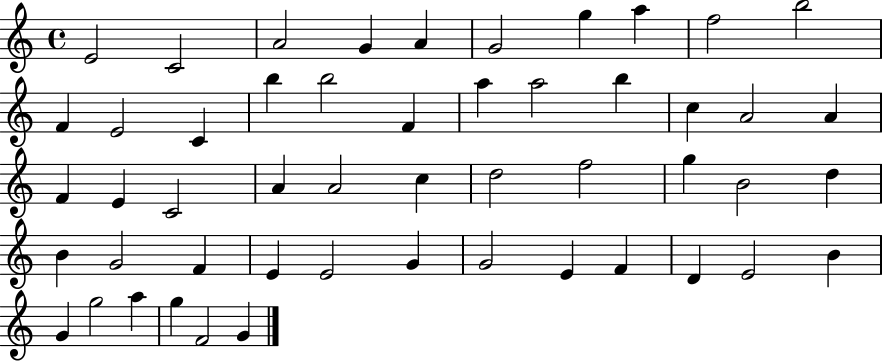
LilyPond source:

{
  \clef treble
  \time 4/4
  \defaultTimeSignature
  \key c \major
  e'2 c'2 | a'2 g'4 a'4 | g'2 g''4 a''4 | f''2 b''2 | \break f'4 e'2 c'4 | b''4 b''2 f'4 | a''4 a''2 b''4 | c''4 a'2 a'4 | \break f'4 e'4 c'2 | a'4 a'2 c''4 | d''2 f''2 | g''4 b'2 d''4 | \break b'4 g'2 f'4 | e'4 e'2 g'4 | g'2 e'4 f'4 | d'4 e'2 b'4 | \break g'4 g''2 a''4 | g''4 f'2 g'4 | \bar "|."
}